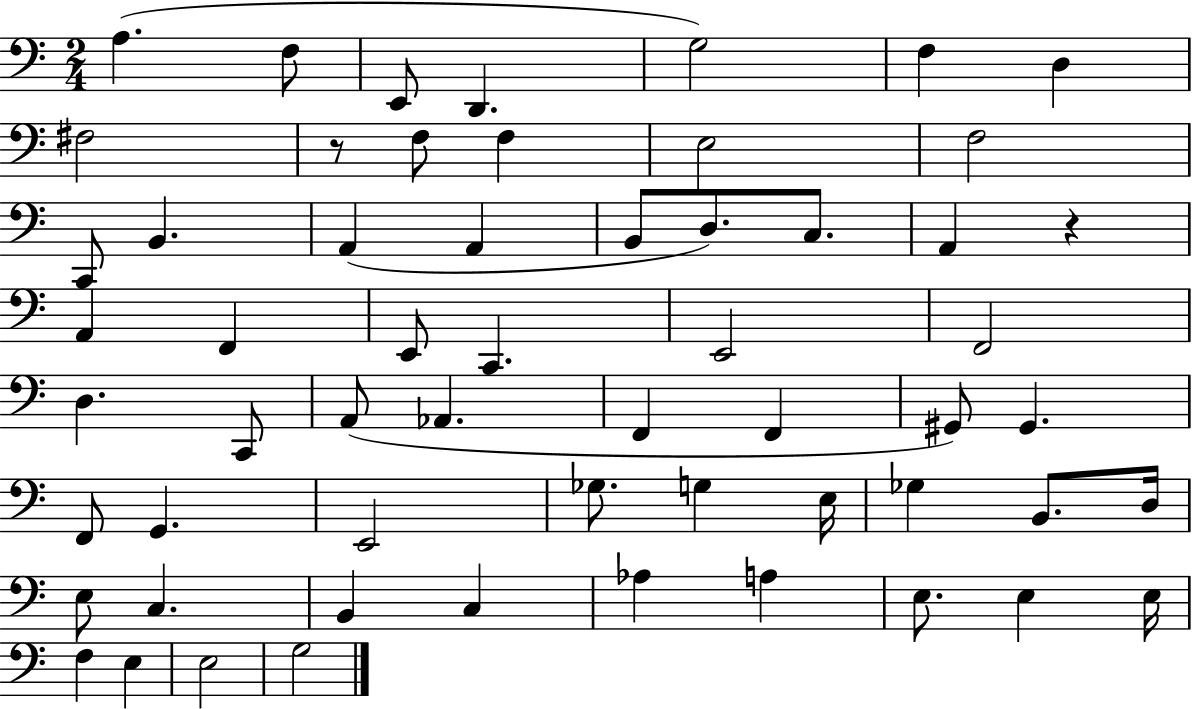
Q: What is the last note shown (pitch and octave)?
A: G3